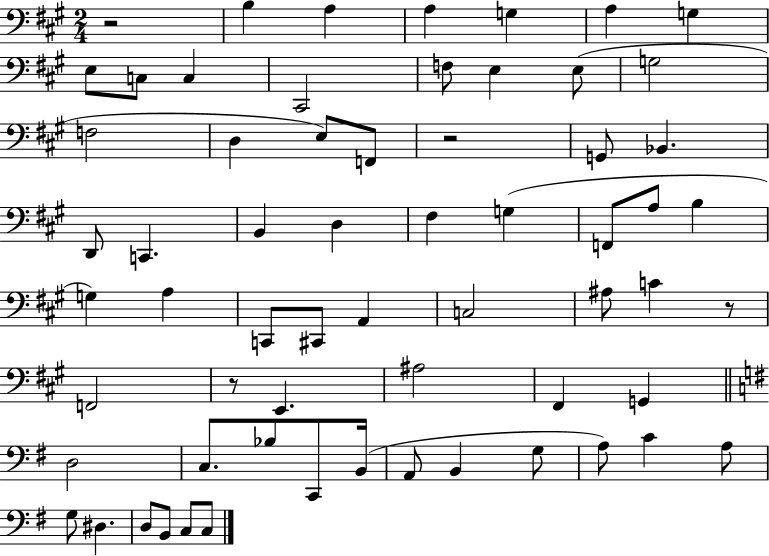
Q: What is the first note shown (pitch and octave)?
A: B3